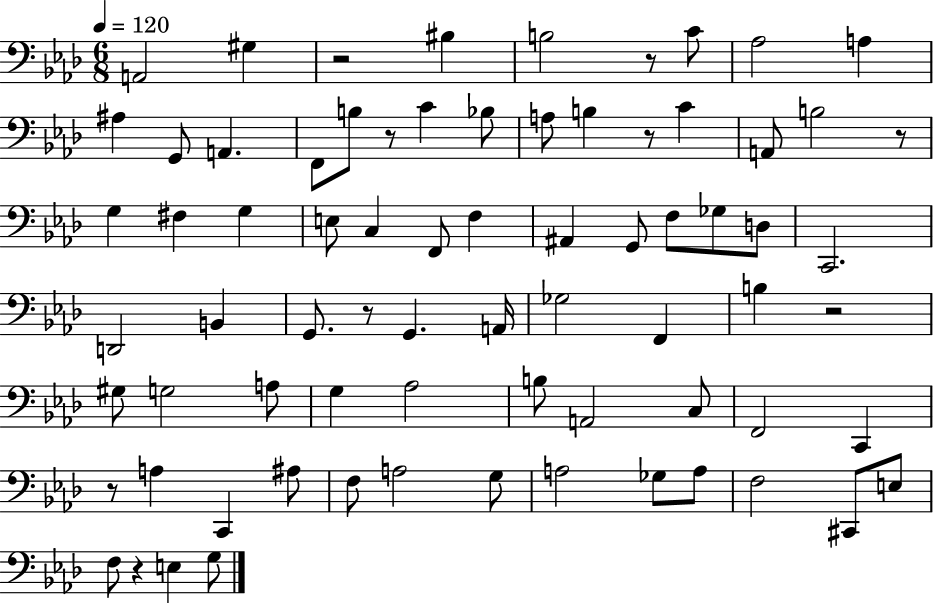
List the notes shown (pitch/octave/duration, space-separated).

A2/h G#3/q R/h B#3/q B3/h R/e C4/e Ab3/h A3/q A#3/q G2/e A2/q. F2/e B3/e R/e C4/q Bb3/e A3/e B3/q R/e C4/q A2/e B3/h R/e G3/q F#3/q G3/q E3/e C3/q F2/e F3/q A#2/q G2/e F3/e Gb3/e D3/e C2/h. D2/h B2/q G2/e. R/e G2/q. A2/s Gb3/h F2/q B3/q R/h G#3/e G3/h A3/e G3/q Ab3/h B3/e A2/h C3/e F2/h C2/q R/e A3/q C2/q A#3/e F3/e A3/h G3/e A3/h Gb3/e A3/e F3/h C#2/e E3/e F3/e R/q E3/q G3/e